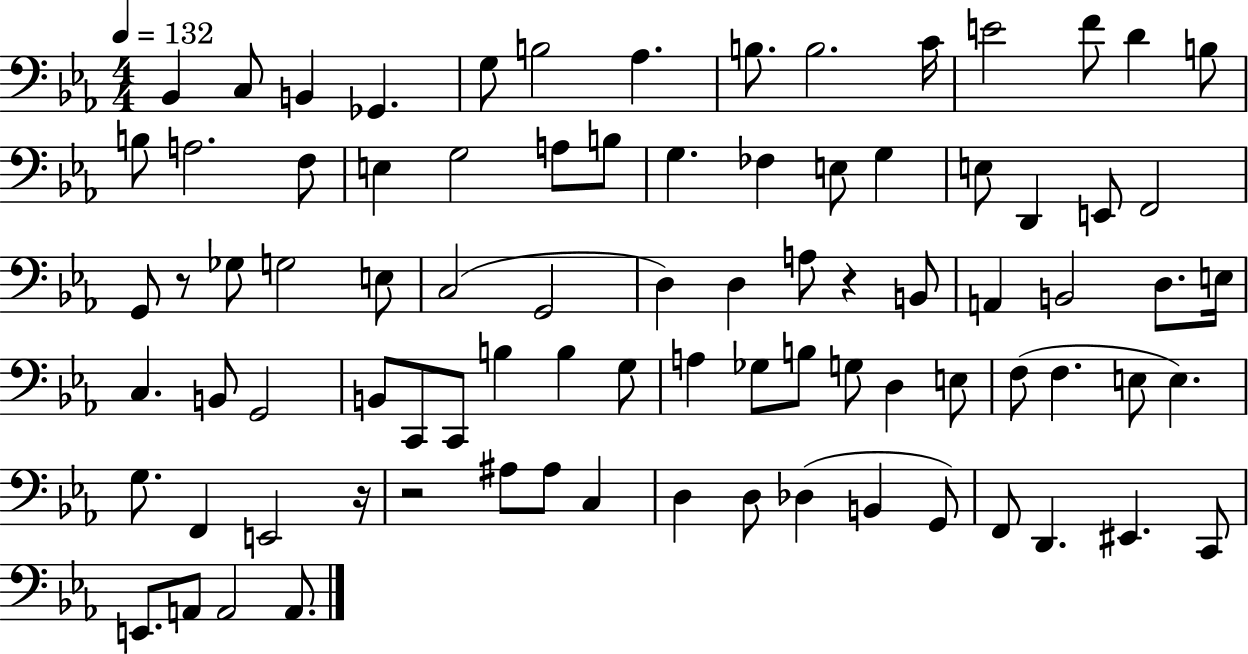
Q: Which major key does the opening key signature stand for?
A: Eb major